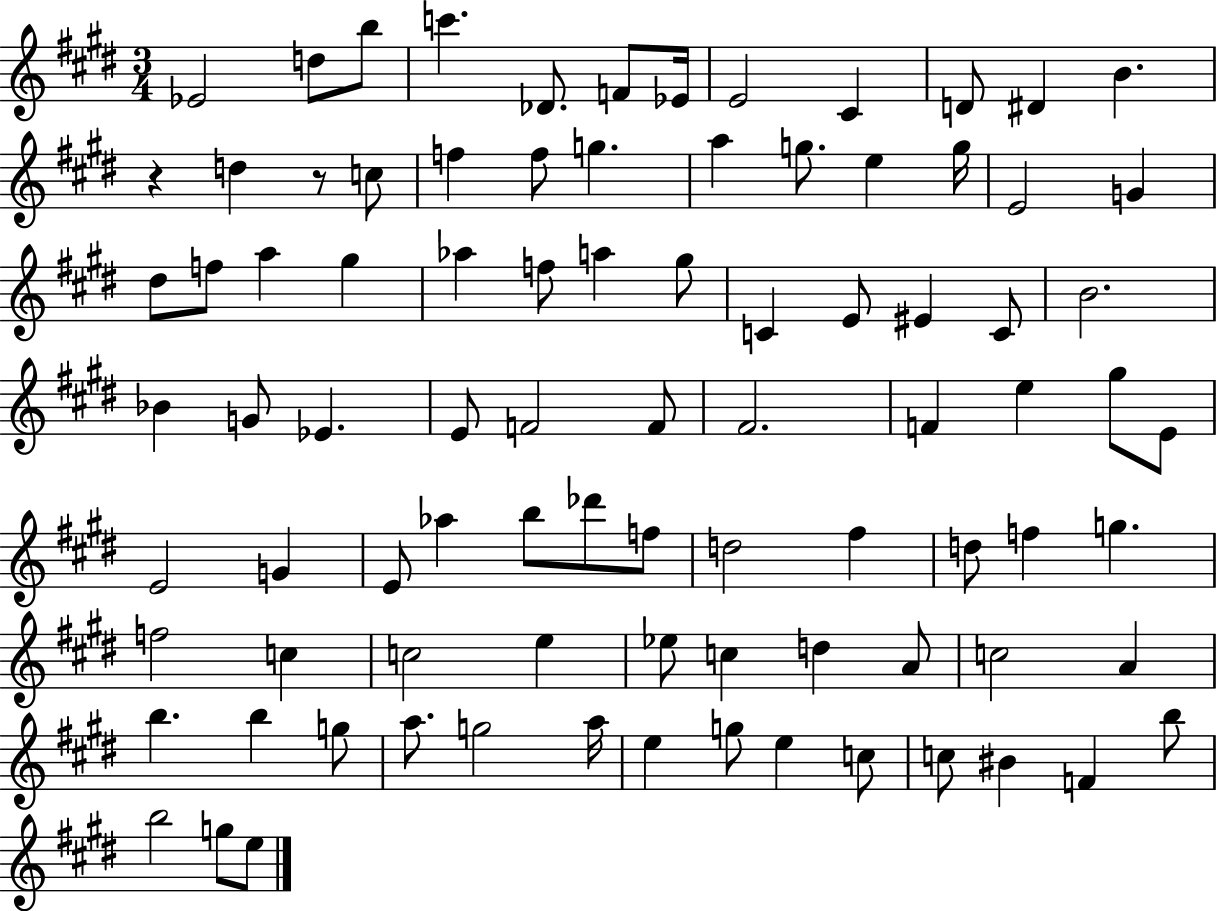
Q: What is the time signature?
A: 3/4